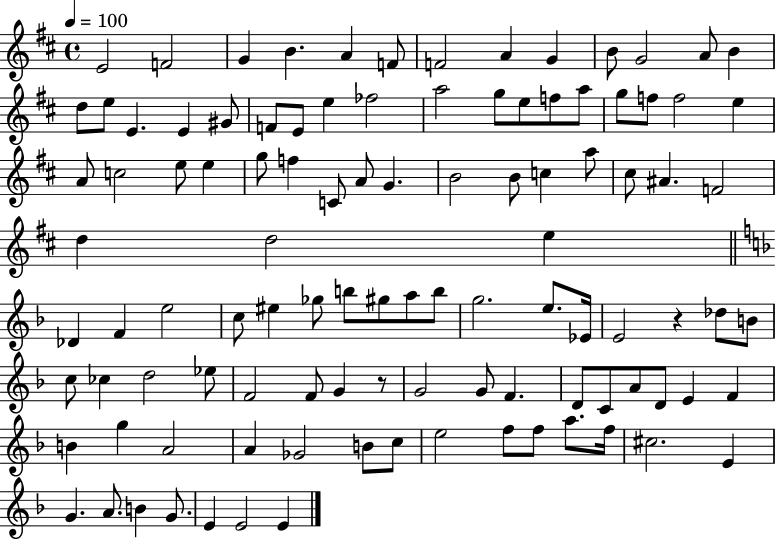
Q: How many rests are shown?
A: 2